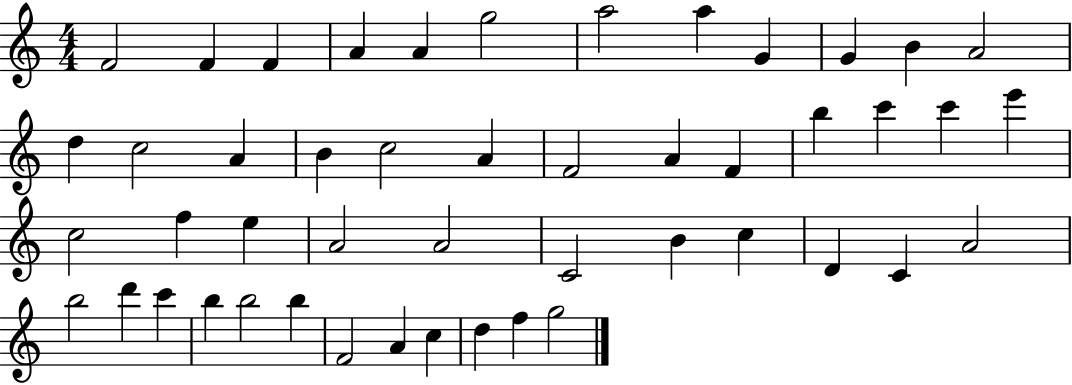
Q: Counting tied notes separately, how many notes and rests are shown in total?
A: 48